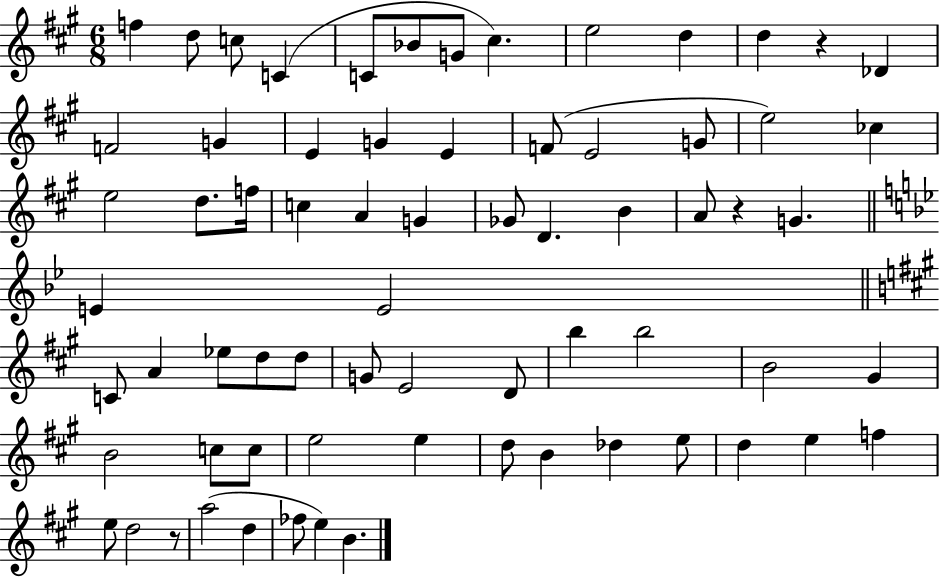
{
  \clef treble
  \numericTimeSignature
  \time 6/8
  \key a \major
  f''4 d''8 c''8 c'4( | c'8 bes'8 g'8 cis''4.) | e''2 d''4 | d''4 r4 des'4 | \break f'2 g'4 | e'4 g'4 e'4 | f'8( e'2 g'8 | e''2) ces''4 | \break e''2 d''8. f''16 | c''4 a'4 g'4 | ges'8 d'4. b'4 | a'8 r4 g'4. | \break \bar "||" \break \key bes \major e'4 e'2 | \bar "||" \break \key a \major c'8 a'4 ees''8 d''8 d''8 | g'8 e'2 d'8 | b''4 b''2 | b'2 gis'4 | \break b'2 c''8 c''8 | e''2 e''4 | d''8 b'4 des''4 e''8 | d''4 e''4 f''4 | \break e''8 d''2 r8 | a''2( d''4 | fes''8 e''4) b'4. | \bar "|."
}